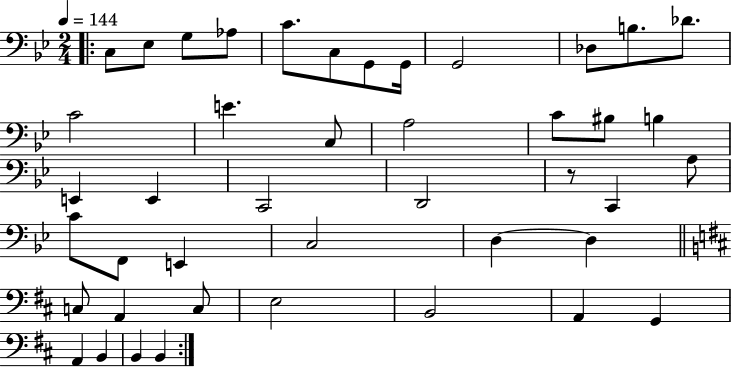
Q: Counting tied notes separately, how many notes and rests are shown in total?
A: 43